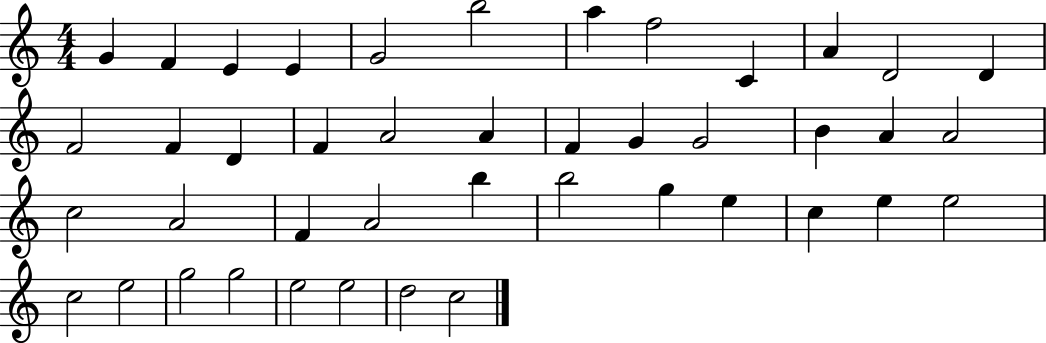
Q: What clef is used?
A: treble